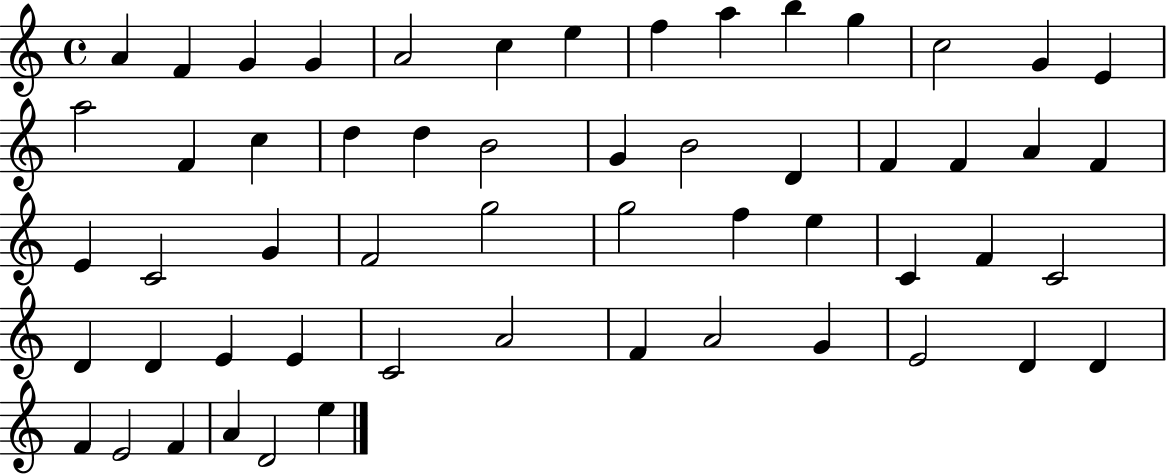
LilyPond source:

{
  \clef treble
  \time 4/4
  \defaultTimeSignature
  \key c \major
  a'4 f'4 g'4 g'4 | a'2 c''4 e''4 | f''4 a''4 b''4 g''4 | c''2 g'4 e'4 | \break a''2 f'4 c''4 | d''4 d''4 b'2 | g'4 b'2 d'4 | f'4 f'4 a'4 f'4 | \break e'4 c'2 g'4 | f'2 g''2 | g''2 f''4 e''4 | c'4 f'4 c'2 | \break d'4 d'4 e'4 e'4 | c'2 a'2 | f'4 a'2 g'4 | e'2 d'4 d'4 | \break f'4 e'2 f'4 | a'4 d'2 e''4 | \bar "|."
}